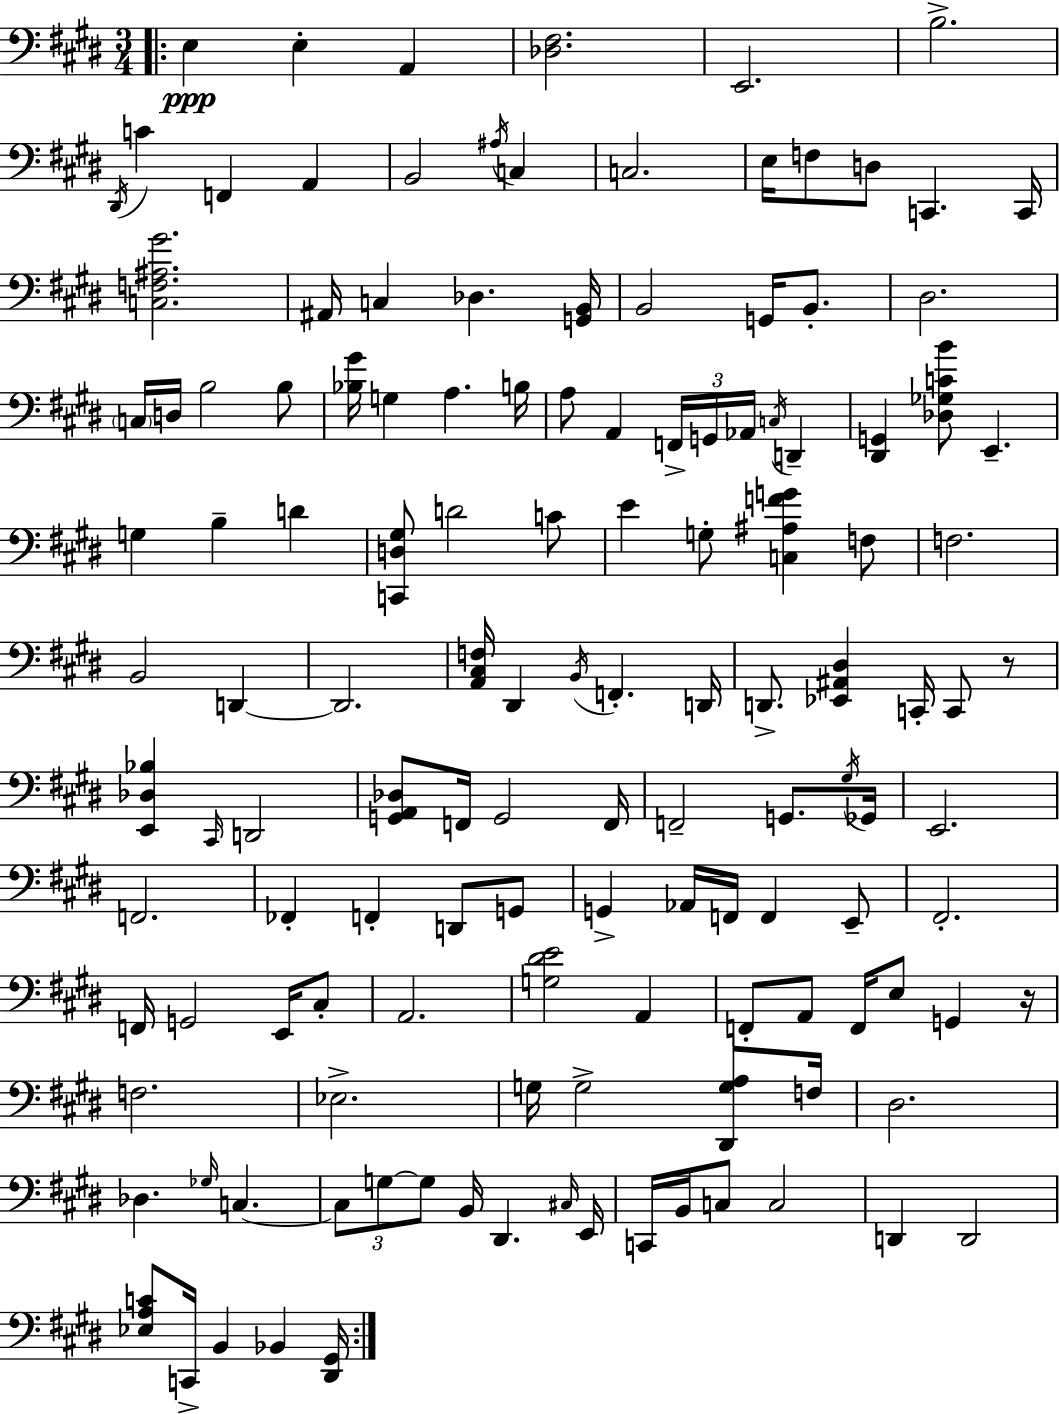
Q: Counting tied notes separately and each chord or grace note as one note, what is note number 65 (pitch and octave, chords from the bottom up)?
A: D2